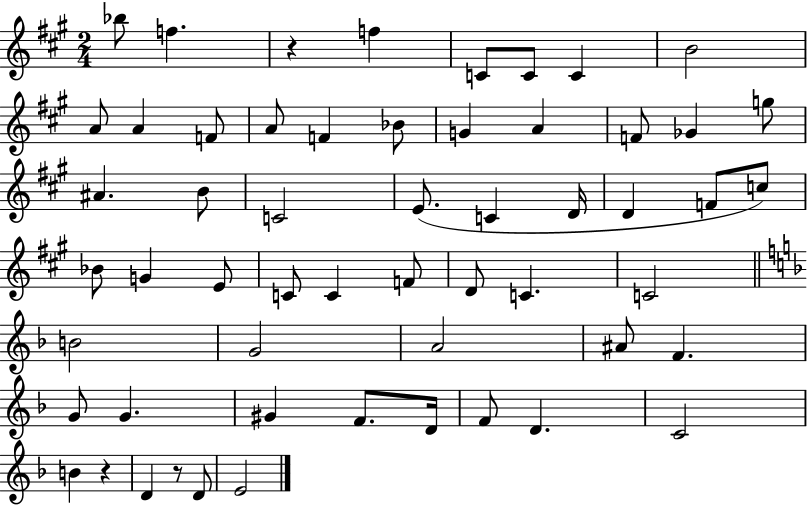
Bb5/e F5/q. R/q F5/q C4/e C4/e C4/q B4/h A4/e A4/q F4/e A4/e F4/q Bb4/e G4/q A4/q F4/e Gb4/q G5/e A#4/q. B4/e C4/h E4/e. C4/q D4/s D4/q F4/e C5/e Bb4/e G4/q E4/e C4/e C4/q F4/e D4/e C4/q. C4/h B4/h G4/h A4/h A#4/e F4/q. G4/e G4/q. G#4/q F4/e. D4/s F4/e D4/q. C4/h B4/q R/q D4/q R/e D4/e E4/h